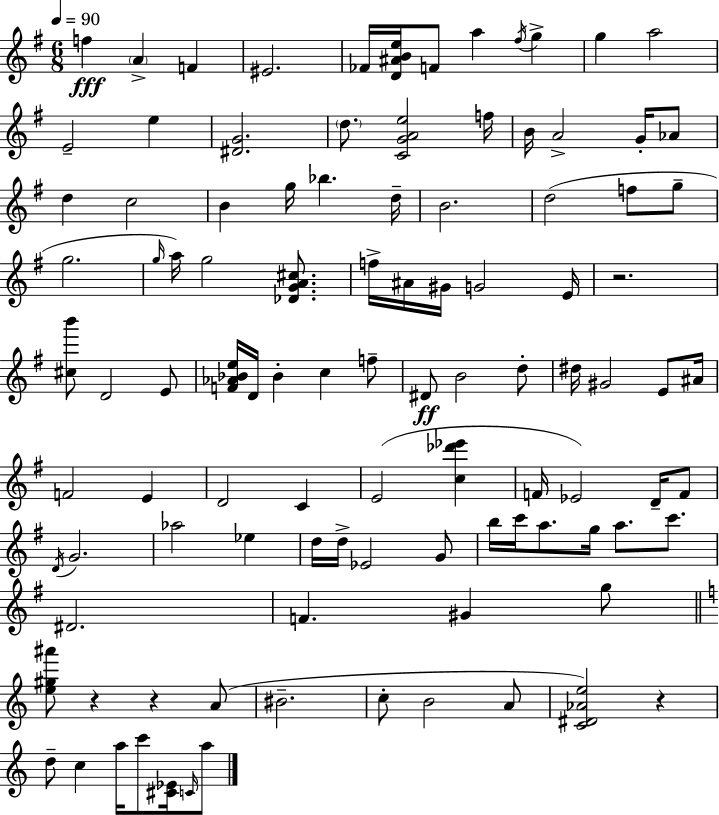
F5/q A4/q F4/q E#4/h. Fb4/s [D4,A#4,B4,E5]/s F4/e A5/q {F#5/s} G5/q G5/q A5/h E4/h E5/q [D#4,G4]/h. D5/e. [C4,G4,A4,E5]/h F5/s B4/s A4/h G4/s Ab4/e D5/q C5/h B4/q G5/s Bb5/q. D5/s B4/h. D5/h F5/e G5/e G5/h. {G5/s} A5/s G5/h [Db4,G4,A4,C#5]/e. F5/s A#4/s G#4/s G4/h E4/s R/h. [C#5,B6]/e D4/h E4/e [F4,Ab4,Bb4,E5]/s D4/s Bb4/q C5/q F5/e D#4/e B4/h D5/e D#5/s G#4/h E4/e A#4/s F4/h E4/q D4/h C4/q E4/h [C5,Db6,Eb6]/q F4/s Eb4/h D4/s F4/e {D4/s} G4/h. Ab5/h Eb5/q D5/s D5/s Eb4/h G4/e B5/s C6/s A5/e. G5/s A5/e. C6/e. D#4/h. F4/q. G#4/q G5/e [E5,G#5,A#6]/e R/q R/q A4/e B#4/h. C5/e B4/h A4/e [C4,D#4,Ab4,E5]/h R/q D5/e C5/q A5/s C6/e [C#4,Eb4]/s {C4/s} A5/e